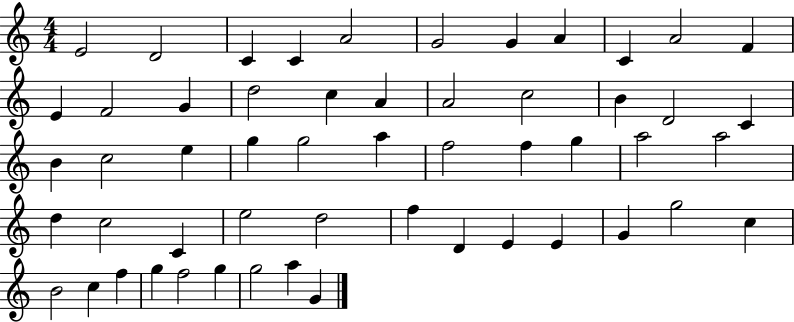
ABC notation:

X:1
T:
M:4/4
L:1/8
K:C
E4 D4 | C2 C2 A4 | G4 G2 A2 | C2 A4 F2 |
E2 F4 G2 | d4 c2 A2 | A4 c4 | B2 D4 C2 |
B2 c4 e2 | g2 g4 a2 | f4 f2 g2 | a4 a4 |
d2 c4 C2 | e4 d4 | f2 D2 E2 E2 | G2 g4 c2 |
B4 c2 f2 | g2 f4 g2 | g4 a2 G2 |]